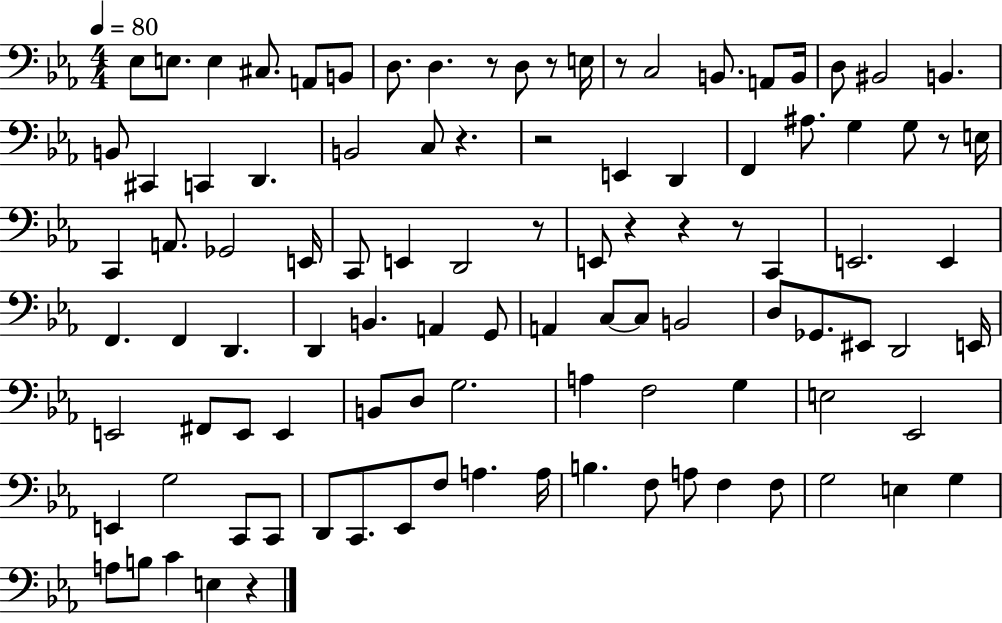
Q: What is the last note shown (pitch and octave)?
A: E3